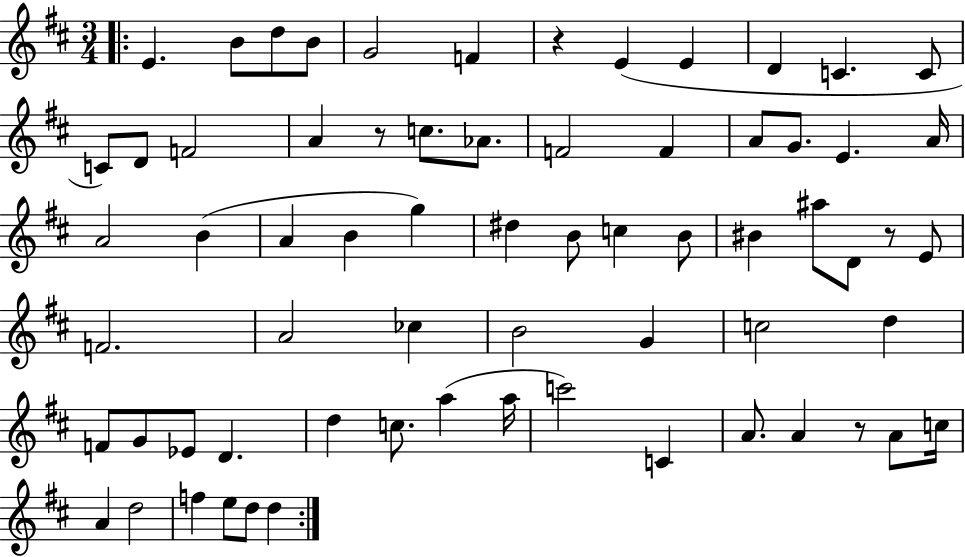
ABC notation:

X:1
T:
M:3/4
L:1/8
K:D
|: E3 B d B | G4 =F2 | z2 (E2 E2 | D2 =C3 =C |
=C) D =F4 | A2 z =c3/2 _A3/2 | =F4 =F2 | A G3/2 E3 A/2 |
A4 (B2 | A2 B2 g2) | ^d2 B =c2 B | ^B2 ^a D z E |
=F6 | A4 _c2 | B4 G2 | =c4 d2 |
=F G _E D3 | d2 =c3/2 (a2 a/2 | =c'4) =C2 | A3/2 A2 z A =c/2 |
A2 d4 | =f2 e d d2 :|